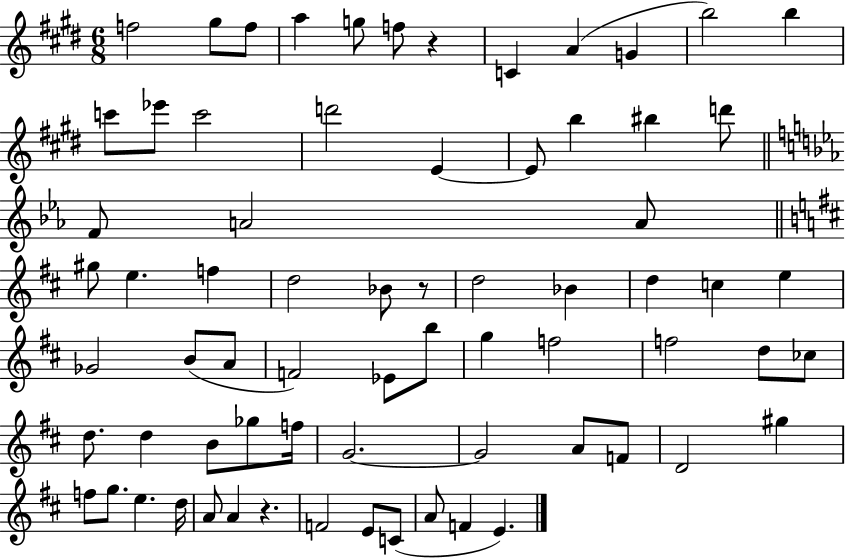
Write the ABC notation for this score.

X:1
T:
M:6/8
L:1/8
K:E
=f4 g =f | a2 =g =f z2 | =C2 (A2 =G2 | b4) b2 |
=c' _e' =c'4 | =d'4 E2- | E b2 ^b2 =d' ||
K:Eb
F =A4 =A ||
K:Bm
^g e3 =f2 | d4 _B z | d4 _B2 | d2 =c2 e2 |
_G4 (B A | =F4) _E b | g2 =f4 | =f4 d _c |
d3/2 d2 B _g =f/2 | G6- | G4 A =F | D4 ^g2 |
=f g3/2 e3 d/2 | A A2 z3 | =F4 E (=C | A =F2 E3) |]